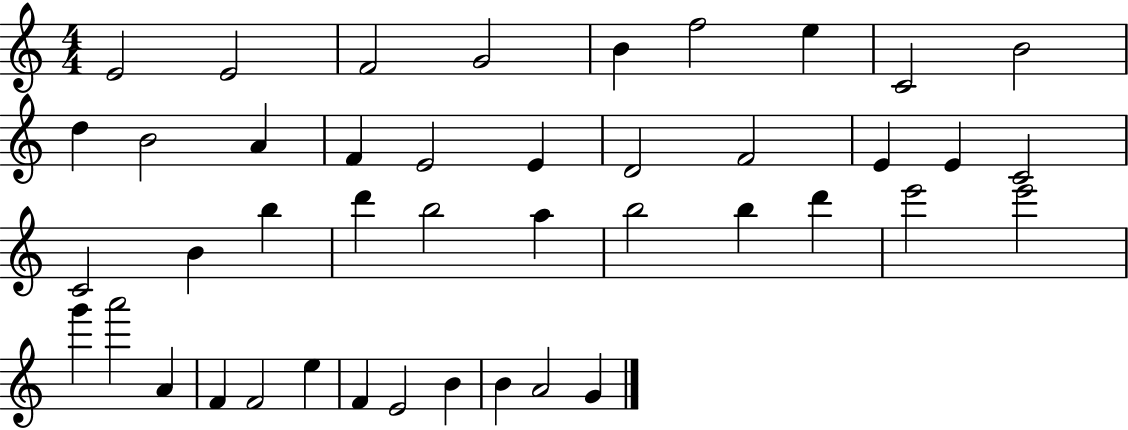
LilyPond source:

{
  \clef treble
  \numericTimeSignature
  \time 4/4
  \key c \major
  e'2 e'2 | f'2 g'2 | b'4 f''2 e''4 | c'2 b'2 | \break d''4 b'2 a'4 | f'4 e'2 e'4 | d'2 f'2 | e'4 e'4 c'2 | \break c'2 b'4 b''4 | d'''4 b''2 a''4 | b''2 b''4 d'''4 | e'''2 e'''2 | \break g'''4 a'''2 a'4 | f'4 f'2 e''4 | f'4 e'2 b'4 | b'4 a'2 g'4 | \break \bar "|."
}